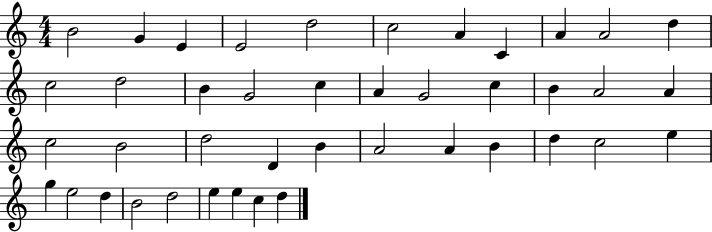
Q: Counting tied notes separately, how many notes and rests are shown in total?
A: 42